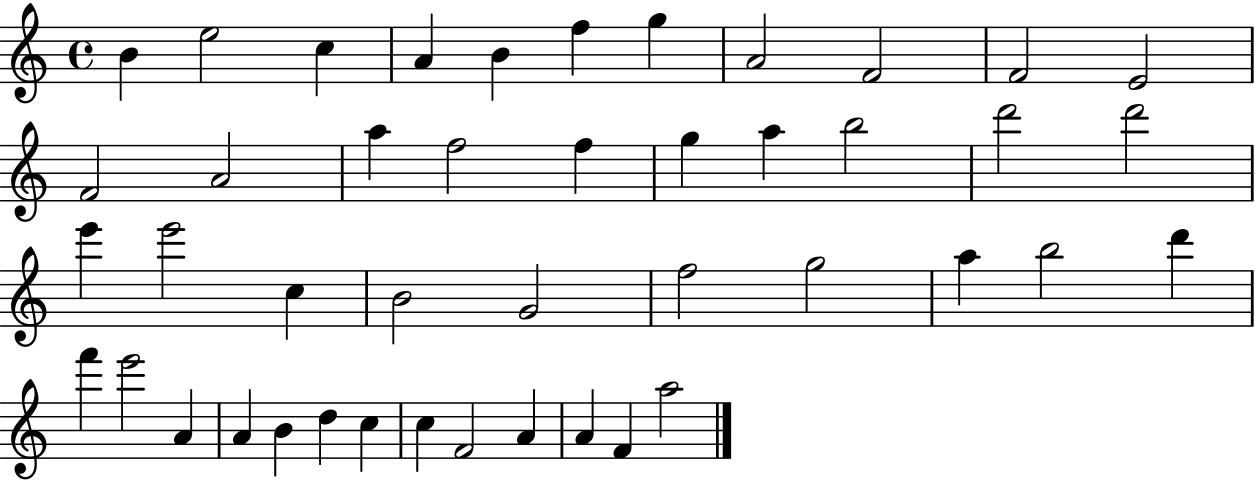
B4/q E5/h C5/q A4/q B4/q F5/q G5/q A4/h F4/h F4/h E4/h F4/h A4/h A5/q F5/h F5/q G5/q A5/q B5/h D6/h D6/h E6/q E6/h C5/q B4/h G4/h F5/h G5/h A5/q B5/h D6/q F6/q E6/h A4/q A4/q B4/q D5/q C5/q C5/q F4/h A4/q A4/q F4/q A5/h